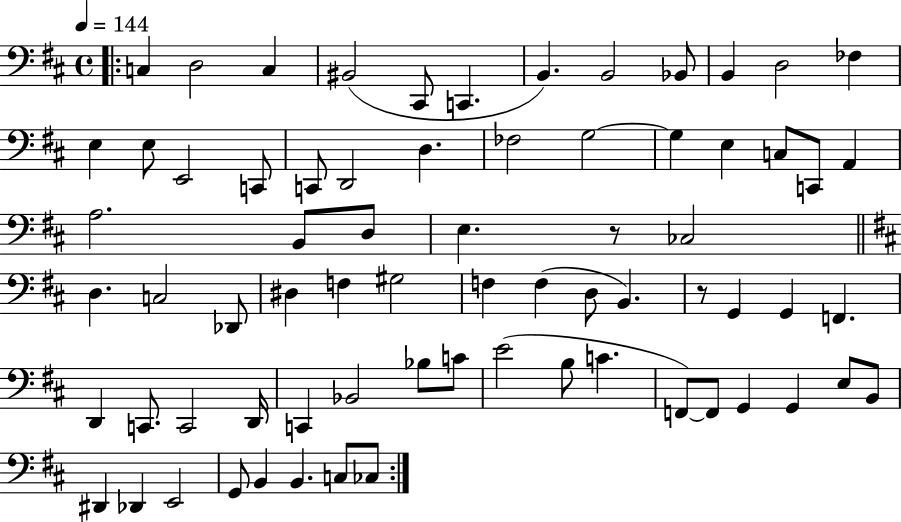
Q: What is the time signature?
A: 4/4